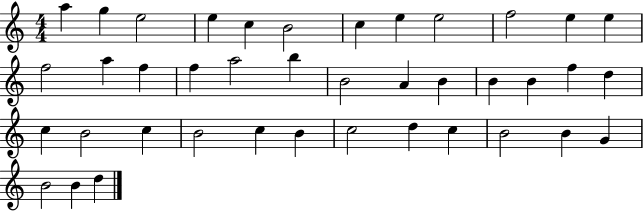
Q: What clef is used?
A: treble